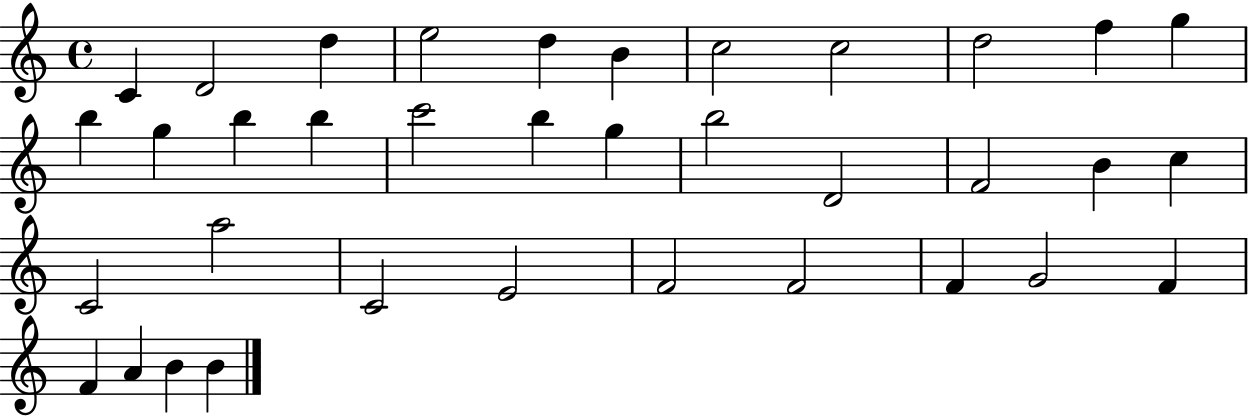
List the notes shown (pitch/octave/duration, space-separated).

C4/q D4/h D5/q E5/h D5/q B4/q C5/h C5/h D5/h F5/q G5/q B5/q G5/q B5/q B5/q C6/h B5/q G5/q B5/h D4/h F4/h B4/q C5/q C4/h A5/h C4/h E4/h F4/h F4/h F4/q G4/h F4/q F4/q A4/q B4/q B4/q